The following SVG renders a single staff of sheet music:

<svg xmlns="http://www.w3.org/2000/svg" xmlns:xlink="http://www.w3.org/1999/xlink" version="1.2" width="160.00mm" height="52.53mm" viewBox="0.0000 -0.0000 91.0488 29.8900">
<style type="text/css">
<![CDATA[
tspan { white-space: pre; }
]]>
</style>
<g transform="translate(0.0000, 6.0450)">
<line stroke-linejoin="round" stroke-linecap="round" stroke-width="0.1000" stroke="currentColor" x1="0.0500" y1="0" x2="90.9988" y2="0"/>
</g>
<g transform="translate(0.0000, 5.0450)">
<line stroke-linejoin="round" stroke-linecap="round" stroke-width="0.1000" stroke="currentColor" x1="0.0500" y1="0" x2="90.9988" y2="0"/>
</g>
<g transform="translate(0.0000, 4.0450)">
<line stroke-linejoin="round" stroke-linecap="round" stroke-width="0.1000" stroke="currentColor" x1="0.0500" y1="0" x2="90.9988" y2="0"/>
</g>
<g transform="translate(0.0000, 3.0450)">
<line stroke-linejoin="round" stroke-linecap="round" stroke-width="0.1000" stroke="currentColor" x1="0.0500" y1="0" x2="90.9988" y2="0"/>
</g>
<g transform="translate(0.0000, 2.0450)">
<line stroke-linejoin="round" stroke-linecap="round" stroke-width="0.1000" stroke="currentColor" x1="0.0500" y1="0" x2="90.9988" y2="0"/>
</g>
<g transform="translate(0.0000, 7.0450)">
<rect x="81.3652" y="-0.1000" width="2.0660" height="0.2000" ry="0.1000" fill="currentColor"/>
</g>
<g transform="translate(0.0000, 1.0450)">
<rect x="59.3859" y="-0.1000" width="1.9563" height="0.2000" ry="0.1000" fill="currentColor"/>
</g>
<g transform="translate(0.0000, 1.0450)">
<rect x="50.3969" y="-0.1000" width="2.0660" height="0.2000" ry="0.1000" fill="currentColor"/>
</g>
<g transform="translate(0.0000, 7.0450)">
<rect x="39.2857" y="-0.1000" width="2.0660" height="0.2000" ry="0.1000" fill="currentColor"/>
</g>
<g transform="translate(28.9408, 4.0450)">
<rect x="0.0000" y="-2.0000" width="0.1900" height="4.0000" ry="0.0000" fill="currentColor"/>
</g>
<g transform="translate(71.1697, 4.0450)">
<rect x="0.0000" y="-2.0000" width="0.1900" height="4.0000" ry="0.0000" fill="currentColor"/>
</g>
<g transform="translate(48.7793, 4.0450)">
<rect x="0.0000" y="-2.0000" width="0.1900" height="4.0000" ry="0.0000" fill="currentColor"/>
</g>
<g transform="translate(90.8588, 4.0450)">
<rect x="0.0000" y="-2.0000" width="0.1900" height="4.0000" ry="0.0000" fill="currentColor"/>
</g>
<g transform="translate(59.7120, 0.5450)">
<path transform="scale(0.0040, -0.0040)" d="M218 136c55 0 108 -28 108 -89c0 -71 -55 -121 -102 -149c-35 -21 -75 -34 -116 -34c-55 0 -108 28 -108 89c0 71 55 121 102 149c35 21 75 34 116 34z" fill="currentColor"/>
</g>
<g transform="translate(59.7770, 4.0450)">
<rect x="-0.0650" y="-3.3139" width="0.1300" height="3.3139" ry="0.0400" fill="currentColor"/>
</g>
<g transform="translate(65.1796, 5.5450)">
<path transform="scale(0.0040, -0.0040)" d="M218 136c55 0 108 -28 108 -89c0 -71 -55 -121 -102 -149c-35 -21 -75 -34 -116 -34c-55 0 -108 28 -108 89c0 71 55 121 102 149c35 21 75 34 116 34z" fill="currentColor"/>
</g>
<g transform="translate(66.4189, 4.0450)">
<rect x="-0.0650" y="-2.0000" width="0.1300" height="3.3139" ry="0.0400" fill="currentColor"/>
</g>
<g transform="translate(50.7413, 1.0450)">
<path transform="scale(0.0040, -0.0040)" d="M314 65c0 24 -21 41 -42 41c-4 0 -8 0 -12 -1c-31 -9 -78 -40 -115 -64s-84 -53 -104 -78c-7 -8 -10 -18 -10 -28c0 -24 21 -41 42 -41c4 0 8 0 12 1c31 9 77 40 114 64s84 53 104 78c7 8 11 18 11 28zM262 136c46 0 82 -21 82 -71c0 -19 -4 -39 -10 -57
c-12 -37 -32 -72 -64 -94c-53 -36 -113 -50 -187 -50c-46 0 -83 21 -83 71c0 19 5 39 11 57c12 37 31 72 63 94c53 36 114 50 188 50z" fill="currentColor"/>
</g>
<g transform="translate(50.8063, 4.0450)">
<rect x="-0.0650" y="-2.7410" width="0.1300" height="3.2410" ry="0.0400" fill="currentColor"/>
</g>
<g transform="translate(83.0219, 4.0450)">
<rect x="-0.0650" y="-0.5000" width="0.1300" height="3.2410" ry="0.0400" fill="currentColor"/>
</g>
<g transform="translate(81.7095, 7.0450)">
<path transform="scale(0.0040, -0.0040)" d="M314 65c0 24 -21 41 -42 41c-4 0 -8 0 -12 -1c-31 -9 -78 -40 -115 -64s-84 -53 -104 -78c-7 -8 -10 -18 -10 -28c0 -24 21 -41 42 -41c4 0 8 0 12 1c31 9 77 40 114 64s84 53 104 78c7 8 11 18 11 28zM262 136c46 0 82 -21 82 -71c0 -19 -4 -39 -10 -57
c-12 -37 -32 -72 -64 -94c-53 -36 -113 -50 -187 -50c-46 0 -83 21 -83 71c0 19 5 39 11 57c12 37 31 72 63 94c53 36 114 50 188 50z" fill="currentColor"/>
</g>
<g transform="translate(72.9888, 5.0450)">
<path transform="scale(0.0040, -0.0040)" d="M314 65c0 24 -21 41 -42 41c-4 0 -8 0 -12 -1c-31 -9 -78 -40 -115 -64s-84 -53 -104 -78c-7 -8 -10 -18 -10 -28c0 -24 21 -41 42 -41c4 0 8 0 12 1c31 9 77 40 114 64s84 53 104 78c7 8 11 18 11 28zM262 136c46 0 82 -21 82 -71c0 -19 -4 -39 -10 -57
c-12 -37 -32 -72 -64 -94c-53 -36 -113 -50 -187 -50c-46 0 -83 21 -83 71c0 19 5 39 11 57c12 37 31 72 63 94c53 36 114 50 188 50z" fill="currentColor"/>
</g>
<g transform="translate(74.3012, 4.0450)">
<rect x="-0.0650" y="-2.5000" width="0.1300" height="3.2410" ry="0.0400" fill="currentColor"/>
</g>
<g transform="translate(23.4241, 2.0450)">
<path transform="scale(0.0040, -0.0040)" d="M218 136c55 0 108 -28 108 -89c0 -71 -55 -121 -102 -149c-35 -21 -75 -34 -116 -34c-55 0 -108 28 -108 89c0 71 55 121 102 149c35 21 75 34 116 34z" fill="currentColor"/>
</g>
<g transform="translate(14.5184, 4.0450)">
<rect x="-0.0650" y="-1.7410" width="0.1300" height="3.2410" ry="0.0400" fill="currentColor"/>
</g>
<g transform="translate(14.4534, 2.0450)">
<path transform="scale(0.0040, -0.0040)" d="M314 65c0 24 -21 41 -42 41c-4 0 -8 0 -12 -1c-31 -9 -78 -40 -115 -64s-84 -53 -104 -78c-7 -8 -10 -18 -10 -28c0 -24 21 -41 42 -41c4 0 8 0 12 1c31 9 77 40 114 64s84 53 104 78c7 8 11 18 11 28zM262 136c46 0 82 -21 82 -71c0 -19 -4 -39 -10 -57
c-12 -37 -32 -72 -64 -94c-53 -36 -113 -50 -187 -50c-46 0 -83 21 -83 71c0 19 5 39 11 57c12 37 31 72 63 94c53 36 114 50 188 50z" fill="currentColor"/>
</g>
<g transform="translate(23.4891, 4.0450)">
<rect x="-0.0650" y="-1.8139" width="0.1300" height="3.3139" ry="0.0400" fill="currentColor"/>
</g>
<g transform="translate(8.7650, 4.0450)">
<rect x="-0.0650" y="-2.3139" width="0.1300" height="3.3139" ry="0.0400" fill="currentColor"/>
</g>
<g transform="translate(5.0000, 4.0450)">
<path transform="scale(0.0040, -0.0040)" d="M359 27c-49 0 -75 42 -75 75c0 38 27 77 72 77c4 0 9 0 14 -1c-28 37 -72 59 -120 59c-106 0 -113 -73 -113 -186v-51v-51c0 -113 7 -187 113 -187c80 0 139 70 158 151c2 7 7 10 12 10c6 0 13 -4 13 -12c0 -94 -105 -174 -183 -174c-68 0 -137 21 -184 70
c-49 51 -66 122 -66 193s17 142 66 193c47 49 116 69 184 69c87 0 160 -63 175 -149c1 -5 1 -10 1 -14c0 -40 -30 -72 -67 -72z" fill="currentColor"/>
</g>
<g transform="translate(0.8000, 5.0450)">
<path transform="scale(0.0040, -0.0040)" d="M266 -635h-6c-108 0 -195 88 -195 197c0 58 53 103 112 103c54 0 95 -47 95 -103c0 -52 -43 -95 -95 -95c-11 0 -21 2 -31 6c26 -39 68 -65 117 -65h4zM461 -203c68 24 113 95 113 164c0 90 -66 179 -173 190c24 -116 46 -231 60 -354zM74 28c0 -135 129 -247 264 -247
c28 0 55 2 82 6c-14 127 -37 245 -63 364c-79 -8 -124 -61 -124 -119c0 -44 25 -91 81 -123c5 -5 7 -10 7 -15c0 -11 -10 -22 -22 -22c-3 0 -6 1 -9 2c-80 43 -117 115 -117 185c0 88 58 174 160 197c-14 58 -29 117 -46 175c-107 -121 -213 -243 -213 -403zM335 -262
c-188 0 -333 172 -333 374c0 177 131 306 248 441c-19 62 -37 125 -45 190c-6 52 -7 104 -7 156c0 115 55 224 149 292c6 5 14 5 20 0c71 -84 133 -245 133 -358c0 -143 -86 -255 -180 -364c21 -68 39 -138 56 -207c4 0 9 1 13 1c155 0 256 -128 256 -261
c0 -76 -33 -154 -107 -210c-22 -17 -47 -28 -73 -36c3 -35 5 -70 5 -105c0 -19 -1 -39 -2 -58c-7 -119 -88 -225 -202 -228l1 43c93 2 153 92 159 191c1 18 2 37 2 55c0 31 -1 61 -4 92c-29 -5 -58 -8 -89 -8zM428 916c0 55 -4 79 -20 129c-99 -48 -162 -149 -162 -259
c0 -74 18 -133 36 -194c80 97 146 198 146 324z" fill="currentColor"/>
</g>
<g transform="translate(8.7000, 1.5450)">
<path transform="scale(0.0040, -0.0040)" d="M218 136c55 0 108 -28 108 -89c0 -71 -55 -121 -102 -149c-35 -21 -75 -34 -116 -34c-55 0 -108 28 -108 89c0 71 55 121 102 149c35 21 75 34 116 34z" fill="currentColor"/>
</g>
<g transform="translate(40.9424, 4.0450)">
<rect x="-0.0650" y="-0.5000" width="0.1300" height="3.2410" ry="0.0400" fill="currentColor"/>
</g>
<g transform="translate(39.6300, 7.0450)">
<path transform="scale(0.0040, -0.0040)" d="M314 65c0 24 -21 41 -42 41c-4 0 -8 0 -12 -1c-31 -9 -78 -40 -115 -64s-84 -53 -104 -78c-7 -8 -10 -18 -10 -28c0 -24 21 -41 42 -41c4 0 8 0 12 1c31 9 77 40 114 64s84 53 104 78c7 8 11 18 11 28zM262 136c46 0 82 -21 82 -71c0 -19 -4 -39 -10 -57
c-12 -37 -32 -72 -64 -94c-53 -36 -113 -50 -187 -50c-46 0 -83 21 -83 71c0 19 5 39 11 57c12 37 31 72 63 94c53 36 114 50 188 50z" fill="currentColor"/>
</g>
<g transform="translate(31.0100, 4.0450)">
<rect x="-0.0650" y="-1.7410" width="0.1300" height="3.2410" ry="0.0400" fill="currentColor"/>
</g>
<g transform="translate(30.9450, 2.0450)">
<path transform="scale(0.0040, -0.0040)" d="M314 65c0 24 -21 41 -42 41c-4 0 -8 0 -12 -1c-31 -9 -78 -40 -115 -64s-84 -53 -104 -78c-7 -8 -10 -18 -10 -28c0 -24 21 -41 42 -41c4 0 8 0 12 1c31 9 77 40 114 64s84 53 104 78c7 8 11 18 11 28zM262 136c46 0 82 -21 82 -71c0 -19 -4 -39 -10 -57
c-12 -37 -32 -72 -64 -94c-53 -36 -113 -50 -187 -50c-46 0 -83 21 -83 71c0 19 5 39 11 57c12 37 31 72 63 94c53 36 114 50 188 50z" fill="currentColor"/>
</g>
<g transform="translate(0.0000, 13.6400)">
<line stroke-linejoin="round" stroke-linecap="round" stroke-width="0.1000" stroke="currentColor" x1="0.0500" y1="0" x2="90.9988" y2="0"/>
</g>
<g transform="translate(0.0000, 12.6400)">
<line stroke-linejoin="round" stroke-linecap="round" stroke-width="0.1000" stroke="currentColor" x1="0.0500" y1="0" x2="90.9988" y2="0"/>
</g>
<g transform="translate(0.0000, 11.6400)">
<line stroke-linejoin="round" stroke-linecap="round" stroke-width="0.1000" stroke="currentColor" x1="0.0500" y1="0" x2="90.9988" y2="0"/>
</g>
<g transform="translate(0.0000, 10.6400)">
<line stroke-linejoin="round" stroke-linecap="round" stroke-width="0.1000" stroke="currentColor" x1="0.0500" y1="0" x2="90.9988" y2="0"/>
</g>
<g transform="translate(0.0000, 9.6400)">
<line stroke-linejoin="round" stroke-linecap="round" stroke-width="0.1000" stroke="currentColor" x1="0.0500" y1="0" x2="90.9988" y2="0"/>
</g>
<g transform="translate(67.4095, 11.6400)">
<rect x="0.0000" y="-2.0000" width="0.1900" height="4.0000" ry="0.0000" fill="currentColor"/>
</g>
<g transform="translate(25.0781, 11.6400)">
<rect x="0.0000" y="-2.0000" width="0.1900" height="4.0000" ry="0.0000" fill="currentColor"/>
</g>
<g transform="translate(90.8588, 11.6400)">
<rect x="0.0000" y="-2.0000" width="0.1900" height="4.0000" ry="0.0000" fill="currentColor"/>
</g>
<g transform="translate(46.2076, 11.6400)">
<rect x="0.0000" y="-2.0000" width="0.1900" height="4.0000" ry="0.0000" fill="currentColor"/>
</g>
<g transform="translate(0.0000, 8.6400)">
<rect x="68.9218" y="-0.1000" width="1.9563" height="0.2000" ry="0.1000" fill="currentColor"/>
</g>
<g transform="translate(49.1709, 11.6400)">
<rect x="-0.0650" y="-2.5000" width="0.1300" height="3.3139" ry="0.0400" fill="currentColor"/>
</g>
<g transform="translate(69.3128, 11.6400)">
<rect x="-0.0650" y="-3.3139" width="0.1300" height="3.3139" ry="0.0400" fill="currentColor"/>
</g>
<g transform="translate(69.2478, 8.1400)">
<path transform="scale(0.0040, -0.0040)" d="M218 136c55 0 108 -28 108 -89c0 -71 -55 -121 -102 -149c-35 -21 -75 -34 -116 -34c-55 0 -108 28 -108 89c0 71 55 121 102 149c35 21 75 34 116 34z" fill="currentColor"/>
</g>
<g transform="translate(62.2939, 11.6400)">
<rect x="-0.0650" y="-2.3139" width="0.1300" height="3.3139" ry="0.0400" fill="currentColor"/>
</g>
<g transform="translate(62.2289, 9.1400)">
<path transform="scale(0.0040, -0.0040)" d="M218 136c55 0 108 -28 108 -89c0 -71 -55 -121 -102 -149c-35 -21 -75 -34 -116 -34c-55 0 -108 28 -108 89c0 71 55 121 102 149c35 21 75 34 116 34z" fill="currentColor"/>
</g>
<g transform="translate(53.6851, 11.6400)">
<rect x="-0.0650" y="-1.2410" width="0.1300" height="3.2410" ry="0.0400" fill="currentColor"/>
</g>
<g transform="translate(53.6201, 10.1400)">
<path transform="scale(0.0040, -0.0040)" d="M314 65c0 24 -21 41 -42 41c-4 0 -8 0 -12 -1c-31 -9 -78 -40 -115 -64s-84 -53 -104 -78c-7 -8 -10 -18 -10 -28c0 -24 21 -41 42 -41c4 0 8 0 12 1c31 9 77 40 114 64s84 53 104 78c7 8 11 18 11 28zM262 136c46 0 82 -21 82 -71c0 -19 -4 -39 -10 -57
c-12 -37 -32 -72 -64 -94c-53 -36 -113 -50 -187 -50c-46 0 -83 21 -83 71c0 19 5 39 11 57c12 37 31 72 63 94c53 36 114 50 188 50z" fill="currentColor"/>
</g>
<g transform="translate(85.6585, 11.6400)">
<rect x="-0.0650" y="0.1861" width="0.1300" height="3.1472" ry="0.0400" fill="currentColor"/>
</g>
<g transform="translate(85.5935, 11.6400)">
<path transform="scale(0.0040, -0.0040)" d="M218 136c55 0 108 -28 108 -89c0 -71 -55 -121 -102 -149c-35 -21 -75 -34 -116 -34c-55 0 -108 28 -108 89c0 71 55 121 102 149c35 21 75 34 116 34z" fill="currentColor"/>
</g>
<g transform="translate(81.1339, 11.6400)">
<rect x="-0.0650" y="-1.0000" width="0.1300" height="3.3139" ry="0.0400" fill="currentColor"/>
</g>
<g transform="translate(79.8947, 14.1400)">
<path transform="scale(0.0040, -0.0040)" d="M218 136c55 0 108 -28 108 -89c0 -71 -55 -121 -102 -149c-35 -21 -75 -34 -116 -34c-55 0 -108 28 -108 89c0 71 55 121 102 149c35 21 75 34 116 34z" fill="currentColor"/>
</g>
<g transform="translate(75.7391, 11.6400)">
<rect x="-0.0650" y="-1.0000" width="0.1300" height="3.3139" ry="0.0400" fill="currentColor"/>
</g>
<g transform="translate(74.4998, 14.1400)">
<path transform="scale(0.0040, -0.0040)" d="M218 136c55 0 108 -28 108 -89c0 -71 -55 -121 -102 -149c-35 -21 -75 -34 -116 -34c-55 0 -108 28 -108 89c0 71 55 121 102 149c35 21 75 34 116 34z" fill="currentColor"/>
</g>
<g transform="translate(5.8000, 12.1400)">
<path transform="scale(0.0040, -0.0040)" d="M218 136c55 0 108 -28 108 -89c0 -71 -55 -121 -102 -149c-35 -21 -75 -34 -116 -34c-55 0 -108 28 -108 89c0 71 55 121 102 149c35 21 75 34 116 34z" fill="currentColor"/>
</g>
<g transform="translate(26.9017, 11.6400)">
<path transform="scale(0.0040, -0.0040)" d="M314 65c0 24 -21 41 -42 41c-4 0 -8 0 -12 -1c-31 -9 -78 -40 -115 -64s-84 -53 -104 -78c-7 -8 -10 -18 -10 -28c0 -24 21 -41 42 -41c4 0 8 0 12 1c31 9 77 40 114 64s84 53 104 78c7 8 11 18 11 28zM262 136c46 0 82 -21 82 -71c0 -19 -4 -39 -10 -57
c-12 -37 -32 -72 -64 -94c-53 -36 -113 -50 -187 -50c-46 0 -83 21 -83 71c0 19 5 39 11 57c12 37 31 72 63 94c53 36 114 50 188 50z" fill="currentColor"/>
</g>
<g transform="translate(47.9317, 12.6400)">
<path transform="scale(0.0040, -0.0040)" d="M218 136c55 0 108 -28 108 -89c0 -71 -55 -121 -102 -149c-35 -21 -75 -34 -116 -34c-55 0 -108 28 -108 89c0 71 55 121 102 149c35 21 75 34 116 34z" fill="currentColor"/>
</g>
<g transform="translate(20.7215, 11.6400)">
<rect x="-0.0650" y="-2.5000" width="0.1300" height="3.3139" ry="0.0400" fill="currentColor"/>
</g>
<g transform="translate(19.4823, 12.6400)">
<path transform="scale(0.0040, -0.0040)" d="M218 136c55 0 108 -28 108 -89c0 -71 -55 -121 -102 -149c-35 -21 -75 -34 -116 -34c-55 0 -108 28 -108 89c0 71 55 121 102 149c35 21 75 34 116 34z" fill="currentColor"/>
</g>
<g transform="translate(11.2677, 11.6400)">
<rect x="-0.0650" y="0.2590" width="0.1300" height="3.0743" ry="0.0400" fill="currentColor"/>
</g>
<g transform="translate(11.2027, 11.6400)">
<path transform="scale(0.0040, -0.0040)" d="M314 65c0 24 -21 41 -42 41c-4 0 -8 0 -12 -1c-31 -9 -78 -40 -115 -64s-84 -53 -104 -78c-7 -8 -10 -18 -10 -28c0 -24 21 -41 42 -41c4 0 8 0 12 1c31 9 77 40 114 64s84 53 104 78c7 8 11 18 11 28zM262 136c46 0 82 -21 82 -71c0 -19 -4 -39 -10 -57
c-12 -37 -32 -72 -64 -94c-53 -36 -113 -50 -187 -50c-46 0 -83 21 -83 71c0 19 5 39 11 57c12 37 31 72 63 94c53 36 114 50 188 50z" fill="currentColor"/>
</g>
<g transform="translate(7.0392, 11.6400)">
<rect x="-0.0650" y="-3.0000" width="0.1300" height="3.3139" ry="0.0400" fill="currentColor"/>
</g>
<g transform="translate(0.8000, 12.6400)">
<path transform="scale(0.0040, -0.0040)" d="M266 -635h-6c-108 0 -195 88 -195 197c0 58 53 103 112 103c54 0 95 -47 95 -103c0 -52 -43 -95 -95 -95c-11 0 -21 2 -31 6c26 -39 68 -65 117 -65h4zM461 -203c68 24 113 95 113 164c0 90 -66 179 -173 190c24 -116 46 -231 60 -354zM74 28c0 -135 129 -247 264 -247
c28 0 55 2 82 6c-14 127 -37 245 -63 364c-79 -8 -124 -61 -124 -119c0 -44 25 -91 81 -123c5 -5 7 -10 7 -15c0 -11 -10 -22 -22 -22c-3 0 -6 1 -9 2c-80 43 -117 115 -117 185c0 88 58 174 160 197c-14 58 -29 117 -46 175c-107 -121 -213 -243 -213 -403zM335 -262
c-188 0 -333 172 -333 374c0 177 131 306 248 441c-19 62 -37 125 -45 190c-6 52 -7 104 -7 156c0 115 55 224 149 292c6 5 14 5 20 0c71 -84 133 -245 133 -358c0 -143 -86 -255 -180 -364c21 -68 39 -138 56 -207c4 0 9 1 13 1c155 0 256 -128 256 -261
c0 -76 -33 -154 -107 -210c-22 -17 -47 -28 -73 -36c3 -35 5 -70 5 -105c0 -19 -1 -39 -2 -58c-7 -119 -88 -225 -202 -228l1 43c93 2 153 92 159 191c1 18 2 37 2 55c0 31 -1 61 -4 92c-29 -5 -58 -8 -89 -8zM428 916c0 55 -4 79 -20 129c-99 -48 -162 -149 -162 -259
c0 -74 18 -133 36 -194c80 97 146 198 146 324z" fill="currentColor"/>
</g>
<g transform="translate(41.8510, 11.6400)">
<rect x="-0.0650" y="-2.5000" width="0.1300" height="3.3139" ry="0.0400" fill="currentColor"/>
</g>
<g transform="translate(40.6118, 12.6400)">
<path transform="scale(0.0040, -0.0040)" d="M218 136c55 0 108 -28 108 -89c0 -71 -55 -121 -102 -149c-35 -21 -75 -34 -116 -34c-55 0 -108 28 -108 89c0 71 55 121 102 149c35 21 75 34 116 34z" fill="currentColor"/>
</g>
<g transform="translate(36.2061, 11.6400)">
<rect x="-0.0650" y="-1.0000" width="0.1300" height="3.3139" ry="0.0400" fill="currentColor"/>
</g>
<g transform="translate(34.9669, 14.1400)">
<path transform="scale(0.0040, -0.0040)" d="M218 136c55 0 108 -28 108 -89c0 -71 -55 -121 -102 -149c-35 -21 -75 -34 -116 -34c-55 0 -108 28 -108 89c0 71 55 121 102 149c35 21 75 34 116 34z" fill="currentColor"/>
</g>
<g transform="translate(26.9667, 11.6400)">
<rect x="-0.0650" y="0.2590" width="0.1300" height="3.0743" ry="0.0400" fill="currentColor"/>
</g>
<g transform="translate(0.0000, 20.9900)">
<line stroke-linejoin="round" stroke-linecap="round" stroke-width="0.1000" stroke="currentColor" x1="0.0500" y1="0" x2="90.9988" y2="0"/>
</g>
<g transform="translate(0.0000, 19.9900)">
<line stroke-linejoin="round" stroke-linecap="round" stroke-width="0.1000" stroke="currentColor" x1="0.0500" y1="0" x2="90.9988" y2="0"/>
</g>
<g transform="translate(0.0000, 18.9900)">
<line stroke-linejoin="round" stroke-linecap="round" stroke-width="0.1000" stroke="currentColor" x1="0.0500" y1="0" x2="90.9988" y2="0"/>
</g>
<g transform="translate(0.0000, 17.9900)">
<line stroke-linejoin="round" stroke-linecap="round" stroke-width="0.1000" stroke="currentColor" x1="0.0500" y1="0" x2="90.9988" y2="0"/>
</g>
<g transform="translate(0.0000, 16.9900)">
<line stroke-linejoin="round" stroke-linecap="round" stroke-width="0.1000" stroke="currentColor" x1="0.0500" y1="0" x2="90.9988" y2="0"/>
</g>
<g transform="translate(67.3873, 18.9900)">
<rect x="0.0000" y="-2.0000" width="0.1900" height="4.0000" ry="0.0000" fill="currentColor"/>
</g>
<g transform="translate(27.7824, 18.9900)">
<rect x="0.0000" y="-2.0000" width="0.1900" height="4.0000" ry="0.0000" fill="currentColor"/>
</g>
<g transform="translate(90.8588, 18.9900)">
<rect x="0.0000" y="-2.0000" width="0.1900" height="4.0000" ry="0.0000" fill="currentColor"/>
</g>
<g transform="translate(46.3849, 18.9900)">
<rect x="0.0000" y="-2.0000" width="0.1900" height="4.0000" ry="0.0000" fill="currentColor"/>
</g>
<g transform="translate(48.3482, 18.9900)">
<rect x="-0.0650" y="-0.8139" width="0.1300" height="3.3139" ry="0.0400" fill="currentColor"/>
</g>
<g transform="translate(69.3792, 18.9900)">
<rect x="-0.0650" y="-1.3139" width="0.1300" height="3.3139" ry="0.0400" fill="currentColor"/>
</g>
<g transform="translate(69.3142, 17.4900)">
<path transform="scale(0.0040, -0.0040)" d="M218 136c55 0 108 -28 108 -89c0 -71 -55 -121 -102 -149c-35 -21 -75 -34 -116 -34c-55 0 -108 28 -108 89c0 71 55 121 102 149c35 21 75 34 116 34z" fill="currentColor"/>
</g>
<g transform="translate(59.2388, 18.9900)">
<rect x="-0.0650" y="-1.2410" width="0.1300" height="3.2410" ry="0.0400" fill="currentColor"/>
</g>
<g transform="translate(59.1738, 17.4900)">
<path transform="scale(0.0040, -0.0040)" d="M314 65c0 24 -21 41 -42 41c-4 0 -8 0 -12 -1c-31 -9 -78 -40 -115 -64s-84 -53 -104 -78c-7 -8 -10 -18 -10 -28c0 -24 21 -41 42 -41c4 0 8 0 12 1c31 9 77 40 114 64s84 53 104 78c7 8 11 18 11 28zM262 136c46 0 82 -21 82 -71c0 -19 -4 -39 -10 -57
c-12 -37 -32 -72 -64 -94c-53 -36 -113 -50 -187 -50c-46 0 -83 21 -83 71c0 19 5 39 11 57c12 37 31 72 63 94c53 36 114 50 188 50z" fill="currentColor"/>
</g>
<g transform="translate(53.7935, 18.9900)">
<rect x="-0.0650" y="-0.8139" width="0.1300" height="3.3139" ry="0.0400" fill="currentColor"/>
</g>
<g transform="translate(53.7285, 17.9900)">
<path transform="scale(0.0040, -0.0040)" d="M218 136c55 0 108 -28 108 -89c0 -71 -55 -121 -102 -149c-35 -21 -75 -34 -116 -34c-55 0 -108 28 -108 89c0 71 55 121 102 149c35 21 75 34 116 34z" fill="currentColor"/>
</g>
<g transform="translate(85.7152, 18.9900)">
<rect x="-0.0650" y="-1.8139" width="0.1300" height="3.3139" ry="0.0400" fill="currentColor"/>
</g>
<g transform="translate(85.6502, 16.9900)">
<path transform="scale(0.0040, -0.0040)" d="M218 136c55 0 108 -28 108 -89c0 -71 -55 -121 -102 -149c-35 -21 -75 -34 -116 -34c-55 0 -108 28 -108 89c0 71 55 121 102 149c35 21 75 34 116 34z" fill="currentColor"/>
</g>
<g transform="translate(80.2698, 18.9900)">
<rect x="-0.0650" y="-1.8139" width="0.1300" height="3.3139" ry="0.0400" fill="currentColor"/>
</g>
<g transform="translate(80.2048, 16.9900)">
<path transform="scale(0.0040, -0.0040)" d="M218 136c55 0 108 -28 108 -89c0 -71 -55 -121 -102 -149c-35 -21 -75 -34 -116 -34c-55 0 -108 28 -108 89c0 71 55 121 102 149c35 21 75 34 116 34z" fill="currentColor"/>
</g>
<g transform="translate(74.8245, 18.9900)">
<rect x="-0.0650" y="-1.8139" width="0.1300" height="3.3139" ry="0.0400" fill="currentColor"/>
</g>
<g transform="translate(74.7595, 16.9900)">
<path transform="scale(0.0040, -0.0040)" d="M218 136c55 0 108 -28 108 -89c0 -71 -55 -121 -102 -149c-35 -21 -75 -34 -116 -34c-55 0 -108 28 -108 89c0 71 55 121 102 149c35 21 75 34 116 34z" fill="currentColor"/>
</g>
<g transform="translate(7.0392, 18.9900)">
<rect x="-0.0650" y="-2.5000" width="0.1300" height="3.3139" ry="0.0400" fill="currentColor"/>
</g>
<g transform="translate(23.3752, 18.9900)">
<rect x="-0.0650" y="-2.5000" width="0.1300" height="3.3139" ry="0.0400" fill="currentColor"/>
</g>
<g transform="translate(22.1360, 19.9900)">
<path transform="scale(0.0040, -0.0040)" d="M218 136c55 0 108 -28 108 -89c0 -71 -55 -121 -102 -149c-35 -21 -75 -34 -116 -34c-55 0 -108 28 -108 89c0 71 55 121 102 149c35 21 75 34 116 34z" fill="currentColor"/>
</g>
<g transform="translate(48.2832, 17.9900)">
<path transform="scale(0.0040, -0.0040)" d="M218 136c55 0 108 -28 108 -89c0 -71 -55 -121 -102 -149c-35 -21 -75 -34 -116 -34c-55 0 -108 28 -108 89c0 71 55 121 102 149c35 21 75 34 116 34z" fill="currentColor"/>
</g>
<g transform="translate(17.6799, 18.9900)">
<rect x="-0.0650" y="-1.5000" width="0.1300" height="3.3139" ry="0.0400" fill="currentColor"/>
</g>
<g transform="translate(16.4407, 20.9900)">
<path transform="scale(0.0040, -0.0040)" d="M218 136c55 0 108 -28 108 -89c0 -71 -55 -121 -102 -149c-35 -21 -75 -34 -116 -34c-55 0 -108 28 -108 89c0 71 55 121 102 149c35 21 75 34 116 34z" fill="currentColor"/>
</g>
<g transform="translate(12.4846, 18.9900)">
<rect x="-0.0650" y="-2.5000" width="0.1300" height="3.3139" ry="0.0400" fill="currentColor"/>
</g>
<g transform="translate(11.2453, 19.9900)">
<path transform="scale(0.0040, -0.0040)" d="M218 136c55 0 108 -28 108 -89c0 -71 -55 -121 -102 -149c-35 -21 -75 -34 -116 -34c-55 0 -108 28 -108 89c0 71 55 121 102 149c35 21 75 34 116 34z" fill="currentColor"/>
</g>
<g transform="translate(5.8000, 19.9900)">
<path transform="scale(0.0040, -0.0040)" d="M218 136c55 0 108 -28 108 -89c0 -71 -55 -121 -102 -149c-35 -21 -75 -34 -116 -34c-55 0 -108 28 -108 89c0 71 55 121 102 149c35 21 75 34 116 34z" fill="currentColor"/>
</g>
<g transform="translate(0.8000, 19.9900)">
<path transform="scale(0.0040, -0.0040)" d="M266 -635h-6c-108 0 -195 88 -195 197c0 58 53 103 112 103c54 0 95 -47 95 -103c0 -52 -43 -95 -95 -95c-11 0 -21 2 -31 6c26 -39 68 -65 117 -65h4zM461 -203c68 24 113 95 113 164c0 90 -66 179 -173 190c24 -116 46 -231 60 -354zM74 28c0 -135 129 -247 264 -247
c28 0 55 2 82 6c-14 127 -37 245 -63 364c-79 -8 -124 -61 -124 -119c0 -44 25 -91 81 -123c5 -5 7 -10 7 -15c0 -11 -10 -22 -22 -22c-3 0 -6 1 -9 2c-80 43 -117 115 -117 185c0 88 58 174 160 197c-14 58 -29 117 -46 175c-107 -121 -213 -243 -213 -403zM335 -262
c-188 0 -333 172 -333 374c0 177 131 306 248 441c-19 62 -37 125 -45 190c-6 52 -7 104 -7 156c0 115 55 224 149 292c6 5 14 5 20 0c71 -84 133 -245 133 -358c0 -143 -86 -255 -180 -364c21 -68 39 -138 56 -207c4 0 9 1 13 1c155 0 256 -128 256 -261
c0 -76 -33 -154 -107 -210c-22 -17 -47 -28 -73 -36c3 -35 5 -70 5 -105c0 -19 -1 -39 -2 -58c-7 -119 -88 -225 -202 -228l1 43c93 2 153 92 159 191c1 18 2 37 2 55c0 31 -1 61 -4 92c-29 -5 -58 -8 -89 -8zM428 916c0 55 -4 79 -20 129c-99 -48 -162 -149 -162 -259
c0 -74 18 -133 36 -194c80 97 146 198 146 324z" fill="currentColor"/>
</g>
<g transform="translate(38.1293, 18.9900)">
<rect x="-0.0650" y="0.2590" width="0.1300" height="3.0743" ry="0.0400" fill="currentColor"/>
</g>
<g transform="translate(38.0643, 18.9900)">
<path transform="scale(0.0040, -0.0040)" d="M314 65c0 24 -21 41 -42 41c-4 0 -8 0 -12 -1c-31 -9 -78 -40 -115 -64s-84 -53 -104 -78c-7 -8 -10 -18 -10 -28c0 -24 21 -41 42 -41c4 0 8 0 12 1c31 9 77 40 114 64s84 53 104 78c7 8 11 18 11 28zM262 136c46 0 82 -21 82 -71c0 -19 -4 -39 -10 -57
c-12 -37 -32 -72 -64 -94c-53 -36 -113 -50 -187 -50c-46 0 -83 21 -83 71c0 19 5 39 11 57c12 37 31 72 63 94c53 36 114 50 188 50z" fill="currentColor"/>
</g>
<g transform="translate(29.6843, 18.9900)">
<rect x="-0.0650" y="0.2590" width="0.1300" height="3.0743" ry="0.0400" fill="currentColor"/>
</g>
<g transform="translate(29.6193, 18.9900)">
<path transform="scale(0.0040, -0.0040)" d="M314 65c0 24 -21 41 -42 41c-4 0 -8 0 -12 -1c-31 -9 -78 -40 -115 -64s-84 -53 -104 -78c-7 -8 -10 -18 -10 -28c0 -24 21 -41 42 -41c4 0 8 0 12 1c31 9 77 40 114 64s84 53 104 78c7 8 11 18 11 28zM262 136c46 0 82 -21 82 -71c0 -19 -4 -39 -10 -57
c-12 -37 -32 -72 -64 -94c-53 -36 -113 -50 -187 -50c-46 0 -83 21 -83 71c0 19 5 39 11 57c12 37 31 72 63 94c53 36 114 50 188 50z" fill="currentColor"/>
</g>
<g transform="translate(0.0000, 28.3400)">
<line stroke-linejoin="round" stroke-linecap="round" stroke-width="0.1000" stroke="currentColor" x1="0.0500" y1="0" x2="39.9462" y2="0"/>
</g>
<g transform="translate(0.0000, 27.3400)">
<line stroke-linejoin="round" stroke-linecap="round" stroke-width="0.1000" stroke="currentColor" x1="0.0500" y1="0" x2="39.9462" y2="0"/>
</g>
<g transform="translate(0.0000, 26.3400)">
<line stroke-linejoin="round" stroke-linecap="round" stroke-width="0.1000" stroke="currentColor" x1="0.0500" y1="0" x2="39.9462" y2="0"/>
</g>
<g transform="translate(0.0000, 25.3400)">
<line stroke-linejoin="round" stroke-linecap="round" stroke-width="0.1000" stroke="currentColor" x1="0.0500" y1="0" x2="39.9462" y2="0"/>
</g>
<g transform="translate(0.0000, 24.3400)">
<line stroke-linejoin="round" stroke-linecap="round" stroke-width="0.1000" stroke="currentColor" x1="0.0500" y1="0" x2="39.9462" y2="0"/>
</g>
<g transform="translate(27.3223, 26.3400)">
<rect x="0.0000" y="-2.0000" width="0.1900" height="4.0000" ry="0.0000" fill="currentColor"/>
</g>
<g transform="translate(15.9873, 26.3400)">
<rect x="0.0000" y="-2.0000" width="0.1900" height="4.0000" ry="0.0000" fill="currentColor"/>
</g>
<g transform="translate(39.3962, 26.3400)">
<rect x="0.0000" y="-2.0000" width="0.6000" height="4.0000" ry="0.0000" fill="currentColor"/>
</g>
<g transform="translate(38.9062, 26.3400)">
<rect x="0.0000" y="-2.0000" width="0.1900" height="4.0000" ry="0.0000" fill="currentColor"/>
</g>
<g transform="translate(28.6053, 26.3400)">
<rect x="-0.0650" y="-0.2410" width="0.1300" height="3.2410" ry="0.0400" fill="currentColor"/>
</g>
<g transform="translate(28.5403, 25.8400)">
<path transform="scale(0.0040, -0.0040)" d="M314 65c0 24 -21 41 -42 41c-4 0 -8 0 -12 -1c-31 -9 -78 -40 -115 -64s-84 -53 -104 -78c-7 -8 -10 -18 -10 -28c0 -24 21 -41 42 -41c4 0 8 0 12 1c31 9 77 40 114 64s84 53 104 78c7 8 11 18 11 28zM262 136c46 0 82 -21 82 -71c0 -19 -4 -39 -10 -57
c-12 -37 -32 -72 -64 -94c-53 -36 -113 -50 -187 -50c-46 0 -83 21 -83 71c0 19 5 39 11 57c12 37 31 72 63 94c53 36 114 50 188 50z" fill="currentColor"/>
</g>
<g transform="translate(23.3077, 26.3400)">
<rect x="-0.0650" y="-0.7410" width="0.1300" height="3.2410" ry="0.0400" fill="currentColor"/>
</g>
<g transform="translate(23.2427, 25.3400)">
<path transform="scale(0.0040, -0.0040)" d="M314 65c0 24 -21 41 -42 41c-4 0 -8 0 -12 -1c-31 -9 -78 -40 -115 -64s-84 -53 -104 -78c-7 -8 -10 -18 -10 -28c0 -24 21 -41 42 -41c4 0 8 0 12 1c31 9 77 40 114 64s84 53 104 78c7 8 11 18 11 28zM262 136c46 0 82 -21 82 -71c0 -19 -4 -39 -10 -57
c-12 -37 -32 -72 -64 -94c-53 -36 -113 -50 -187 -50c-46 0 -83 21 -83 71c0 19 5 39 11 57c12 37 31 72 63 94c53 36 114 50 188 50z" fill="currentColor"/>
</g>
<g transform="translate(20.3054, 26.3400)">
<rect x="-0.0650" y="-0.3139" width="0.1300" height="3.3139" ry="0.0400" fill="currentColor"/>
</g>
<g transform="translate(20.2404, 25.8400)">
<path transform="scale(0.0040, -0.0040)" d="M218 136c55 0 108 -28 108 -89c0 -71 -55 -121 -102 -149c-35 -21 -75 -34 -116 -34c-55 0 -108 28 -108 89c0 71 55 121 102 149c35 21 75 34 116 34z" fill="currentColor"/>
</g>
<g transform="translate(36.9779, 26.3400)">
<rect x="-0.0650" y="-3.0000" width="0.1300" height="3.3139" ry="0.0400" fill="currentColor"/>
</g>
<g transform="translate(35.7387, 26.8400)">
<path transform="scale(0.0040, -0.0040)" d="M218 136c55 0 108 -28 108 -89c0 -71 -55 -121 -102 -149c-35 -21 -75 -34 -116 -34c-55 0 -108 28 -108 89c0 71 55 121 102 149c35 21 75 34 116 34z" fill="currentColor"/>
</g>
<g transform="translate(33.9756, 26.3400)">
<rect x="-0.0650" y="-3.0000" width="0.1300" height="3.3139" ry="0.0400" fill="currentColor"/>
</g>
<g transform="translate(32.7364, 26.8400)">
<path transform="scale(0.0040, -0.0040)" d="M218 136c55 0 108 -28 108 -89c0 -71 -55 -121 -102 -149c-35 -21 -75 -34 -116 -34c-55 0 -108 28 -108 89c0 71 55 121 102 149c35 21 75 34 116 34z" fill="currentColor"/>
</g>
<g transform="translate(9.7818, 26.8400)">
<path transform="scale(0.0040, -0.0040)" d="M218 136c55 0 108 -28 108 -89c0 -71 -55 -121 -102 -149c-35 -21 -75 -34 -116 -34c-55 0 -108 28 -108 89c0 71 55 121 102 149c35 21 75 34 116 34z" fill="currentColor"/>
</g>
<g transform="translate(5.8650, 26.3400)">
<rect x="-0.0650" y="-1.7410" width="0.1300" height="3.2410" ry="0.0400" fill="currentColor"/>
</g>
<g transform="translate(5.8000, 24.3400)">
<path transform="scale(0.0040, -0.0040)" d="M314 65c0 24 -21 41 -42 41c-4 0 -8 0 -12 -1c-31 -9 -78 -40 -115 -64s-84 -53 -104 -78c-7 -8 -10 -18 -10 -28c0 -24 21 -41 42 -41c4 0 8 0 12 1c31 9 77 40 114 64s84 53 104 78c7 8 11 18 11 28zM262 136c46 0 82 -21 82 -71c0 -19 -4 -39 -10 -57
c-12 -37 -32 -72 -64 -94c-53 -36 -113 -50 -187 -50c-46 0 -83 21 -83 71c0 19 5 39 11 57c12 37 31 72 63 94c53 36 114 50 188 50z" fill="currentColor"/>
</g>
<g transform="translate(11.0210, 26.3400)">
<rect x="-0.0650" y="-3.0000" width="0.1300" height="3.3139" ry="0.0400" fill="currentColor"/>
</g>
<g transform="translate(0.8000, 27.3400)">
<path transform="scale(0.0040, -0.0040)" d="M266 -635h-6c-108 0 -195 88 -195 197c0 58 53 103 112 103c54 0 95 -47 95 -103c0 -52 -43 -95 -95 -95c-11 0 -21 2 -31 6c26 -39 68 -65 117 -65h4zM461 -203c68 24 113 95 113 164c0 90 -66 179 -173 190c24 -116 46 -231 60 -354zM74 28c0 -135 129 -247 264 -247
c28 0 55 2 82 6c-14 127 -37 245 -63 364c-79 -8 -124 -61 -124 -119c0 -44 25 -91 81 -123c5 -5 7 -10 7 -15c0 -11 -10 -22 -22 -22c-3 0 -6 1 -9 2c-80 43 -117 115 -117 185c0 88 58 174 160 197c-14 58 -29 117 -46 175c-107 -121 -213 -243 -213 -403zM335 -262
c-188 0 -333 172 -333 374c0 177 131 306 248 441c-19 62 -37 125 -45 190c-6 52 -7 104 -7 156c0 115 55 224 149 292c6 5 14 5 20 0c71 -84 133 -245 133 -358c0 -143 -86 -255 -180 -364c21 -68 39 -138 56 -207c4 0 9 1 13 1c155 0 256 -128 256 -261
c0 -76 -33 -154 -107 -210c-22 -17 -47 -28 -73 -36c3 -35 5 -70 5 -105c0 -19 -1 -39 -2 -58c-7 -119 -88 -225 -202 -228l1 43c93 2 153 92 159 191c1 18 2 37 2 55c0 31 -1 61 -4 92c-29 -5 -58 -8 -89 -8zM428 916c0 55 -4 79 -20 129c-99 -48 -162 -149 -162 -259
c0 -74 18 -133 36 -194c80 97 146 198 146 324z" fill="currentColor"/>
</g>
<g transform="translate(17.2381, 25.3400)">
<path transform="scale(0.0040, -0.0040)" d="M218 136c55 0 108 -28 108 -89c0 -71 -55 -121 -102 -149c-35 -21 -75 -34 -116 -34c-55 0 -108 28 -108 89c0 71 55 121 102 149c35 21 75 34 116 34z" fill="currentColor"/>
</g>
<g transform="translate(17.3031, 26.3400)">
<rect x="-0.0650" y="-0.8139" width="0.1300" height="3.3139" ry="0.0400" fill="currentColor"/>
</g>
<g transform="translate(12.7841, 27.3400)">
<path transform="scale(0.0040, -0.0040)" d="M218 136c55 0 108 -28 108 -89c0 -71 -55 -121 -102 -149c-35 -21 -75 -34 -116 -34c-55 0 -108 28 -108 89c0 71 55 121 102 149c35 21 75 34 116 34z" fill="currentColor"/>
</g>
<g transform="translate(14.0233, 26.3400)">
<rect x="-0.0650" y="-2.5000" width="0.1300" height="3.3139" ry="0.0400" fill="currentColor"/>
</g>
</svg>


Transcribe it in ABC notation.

X:1
T:
M:C
L:1/8
K:C
g2 f4 f2 | f4 C4 | a4 b2 F2 | G4 C4 |
A2 B4 G2 | B4 D2 G2 | G2 e4 g2 | b2 D2 D2 B2 |
G2 G2 E2 G2 | B4 B4 | d2 d2 e4 | e2 f2 f2 f2 |
f4 A2 G2 | d2 c2 d4 | c4 A2 A2 |]